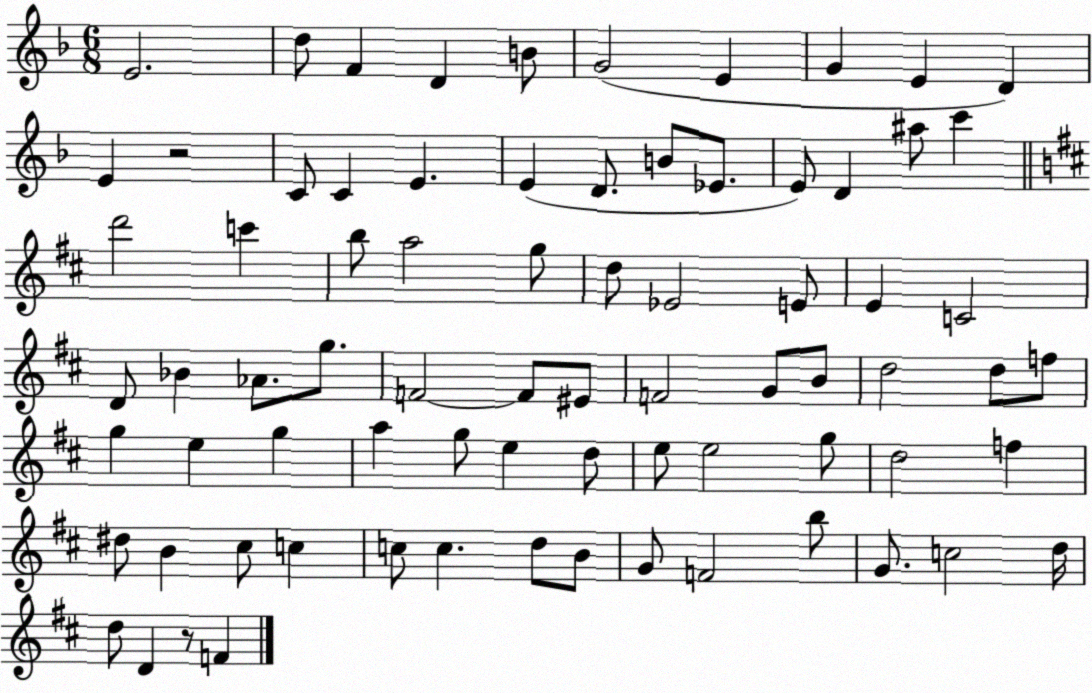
X:1
T:
M:6/8
L:1/8
K:F
E6 | d F2 D2 =B | (G4 E2 | G2 E2 D2) |
E2 z4 | C C2 E3 | (E2 D3/2 =B _E3/2 | E) D2 ^a c'2 ||
K:Bm
d'4 =c'2 | b a4 g | d _E4 =E | E2 =C4 |
D _B2 _A3/2 g3/2 | =F4- =F ^E | =F4 G B | d4 d =f |
g2 e2 g2 | a2 g e2 d | e e4 g | d4 =f2 |
^d B2 c =c2 | =c =c3 d B | G =F4 b | G3/2 =c4 d/2 |
d D2 z =F2 |]